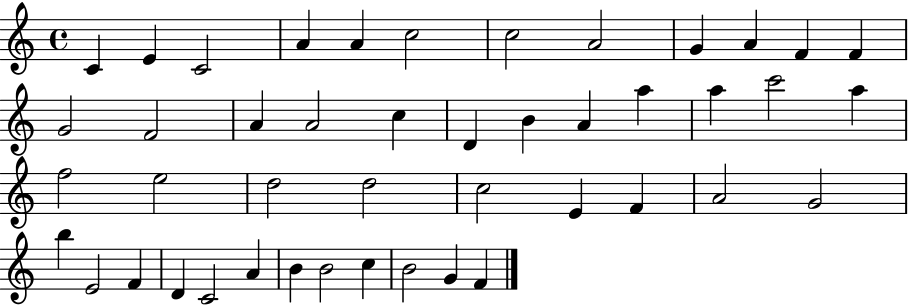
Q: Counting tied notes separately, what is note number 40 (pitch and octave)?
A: B4